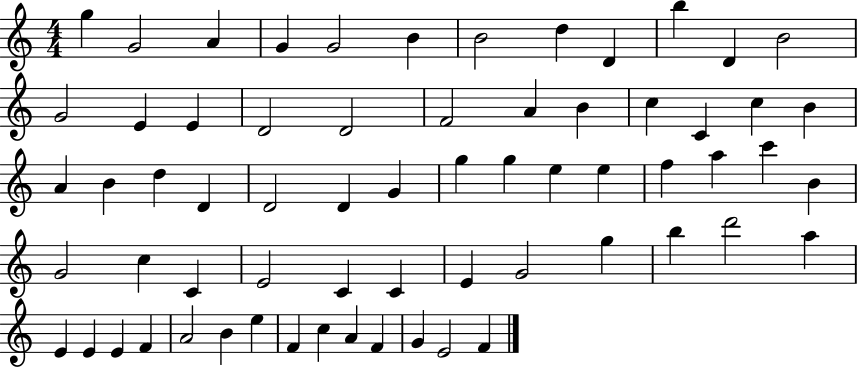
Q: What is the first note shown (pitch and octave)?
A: G5